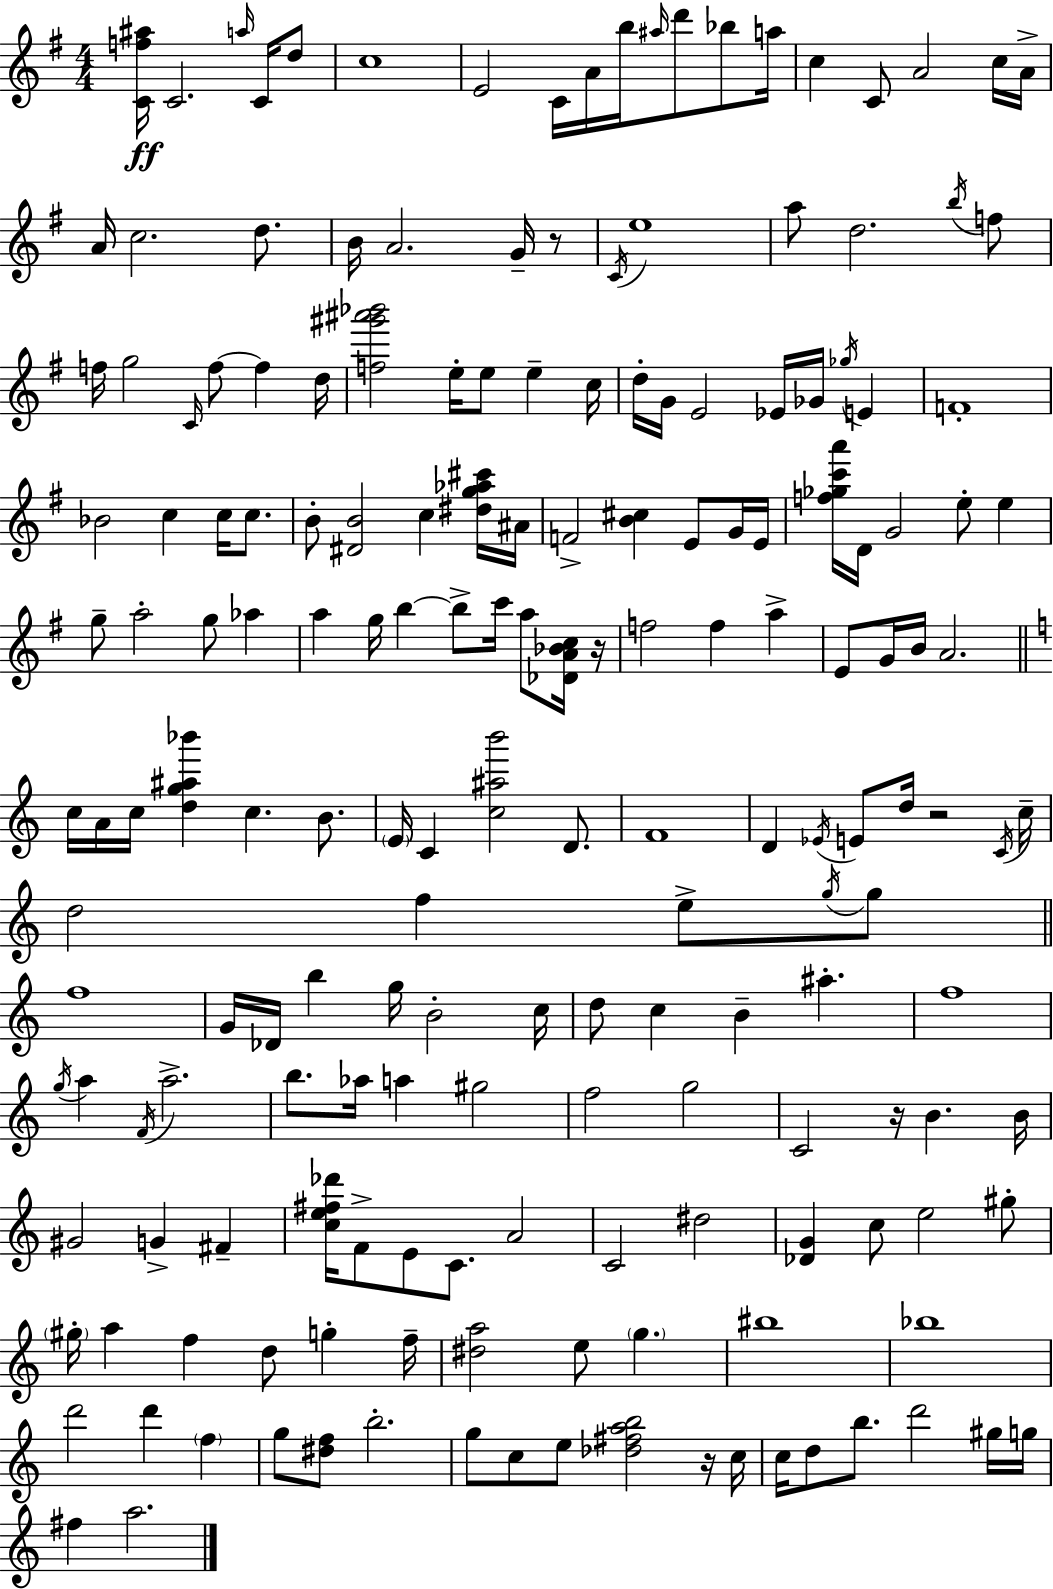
[C4,F5,A#5]/s C4/h. {A5/s} C4/s D5/e C5/w E4/h C4/s A4/s B5/s {A#5/s} D6/e Bb5/e A5/s C5/q C4/e A4/h C5/s A4/s A4/s C5/h. D5/e. B4/s A4/h. G4/s R/e {C4/s} E5/w A5/e D5/h. {B5/s} F5/e F5/s G5/h {C4/s} F5/e F5/q D5/s [F5,G#6,A#6,Bb6]/h E5/s E5/e E5/q C5/s D5/s G4/s E4/h Eb4/s Gb4/s {Gb5/s} E4/q F4/w Bb4/h C5/q C5/s C5/e. B4/e [D#4,B4]/h C5/q [D#5,G5,Ab5,C#6]/s A#4/s F4/h [B4,C#5]/q E4/e G4/s E4/s [F5,Gb5,C6,A6]/s D4/s G4/h E5/e E5/q G5/e A5/h G5/e Ab5/q A5/q G5/s B5/q B5/e C6/s A5/e [Db4,A4,Bb4,C5]/s R/s F5/h F5/q A5/q E4/e G4/s B4/s A4/h. C5/s A4/s C5/s [D5,G5,A#5,Bb6]/q C5/q. B4/e. E4/s C4/q [C5,A#5,B6]/h D4/e. F4/w D4/q {Eb4/s} E4/e D5/s R/h {C4/s} C5/s D5/h F5/q E5/e {G5/s} G5/e F5/w G4/s Db4/s B5/q G5/s B4/h C5/s D5/e C5/q B4/q A#5/q. F5/w {G5/s} A5/q {F4/s} A5/h. B5/e. Ab5/s A5/q G#5/h F5/h G5/h C4/h R/s B4/q. B4/s G#4/h G4/q F#4/q [C5,E5,F#5,Db6]/s F4/e E4/e C4/e. A4/h C4/h D#5/h [Db4,G4]/q C5/e E5/h G#5/e G#5/s A5/q F5/q D5/e G5/q F5/s [D#5,A5]/h E5/e G5/q. B#5/w Bb5/w D6/h D6/q F5/q G5/e [D#5,F5]/e B5/h. G5/e C5/e E5/e [Db5,F#5,A5,B5]/h R/s C5/s C5/s D5/e B5/e. D6/h G#5/s G5/s F#5/q A5/h.